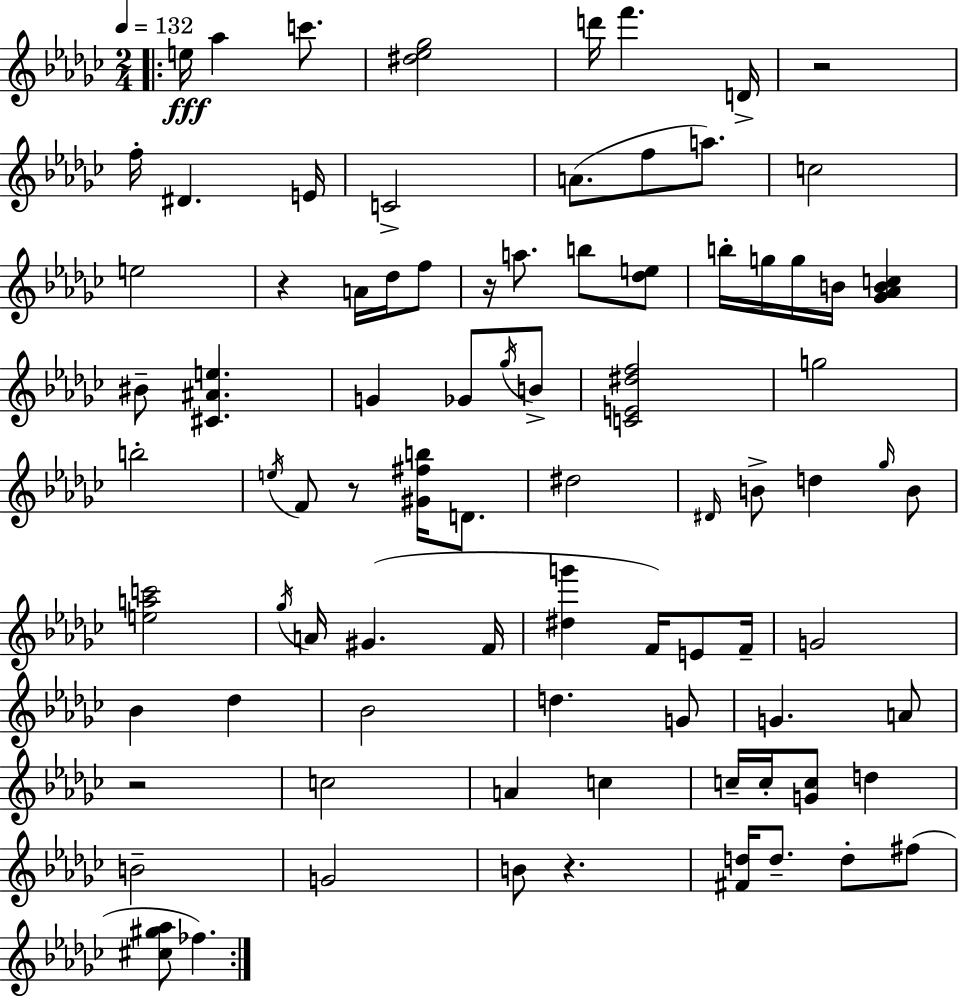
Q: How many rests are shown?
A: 6